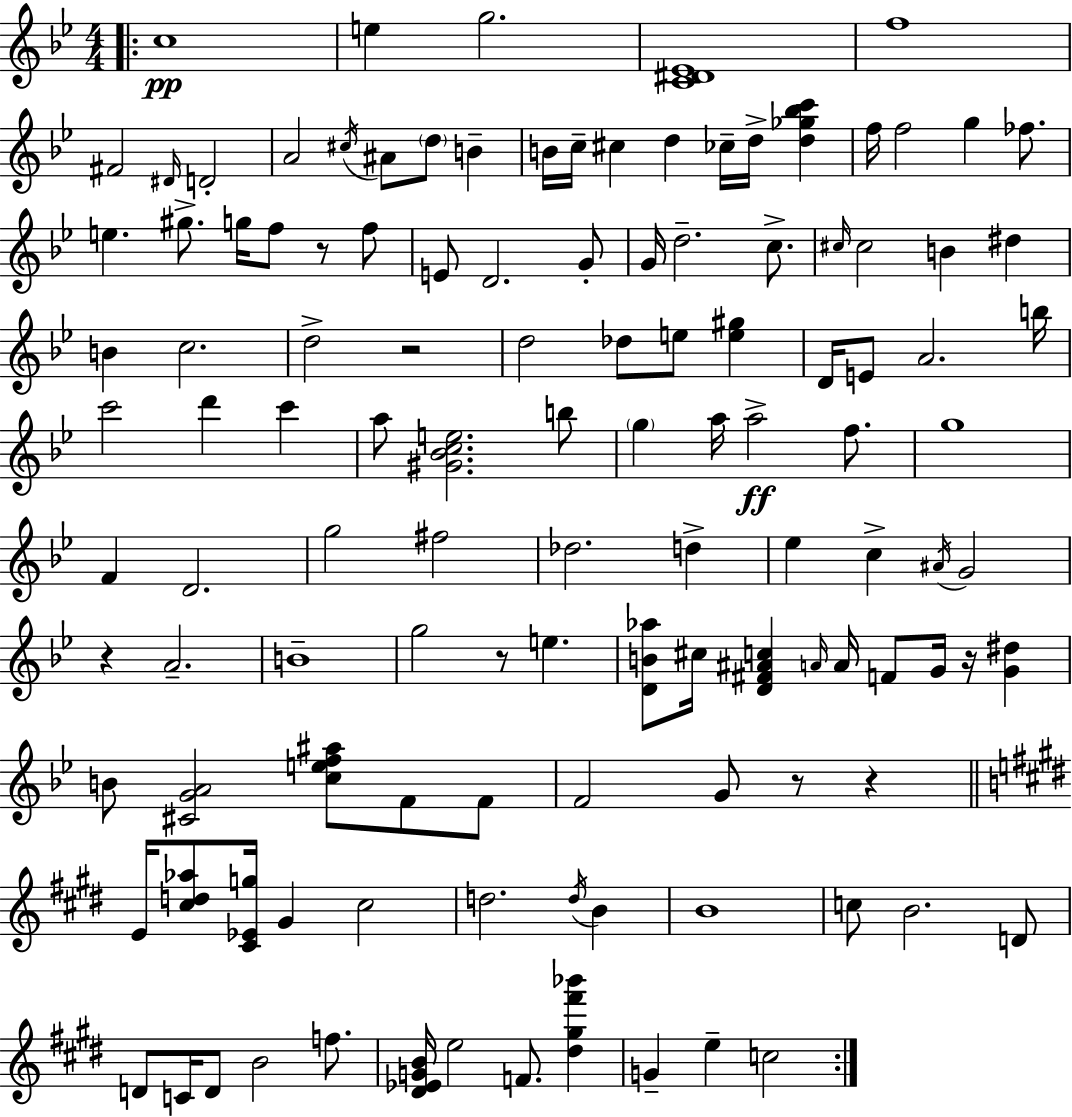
C5/w E5/q G5/h. [C4,D#4,Eb4]/w F5/w F#4/h {D#4/s} D4/h A4/h {C#5/s} A#4/e D5/e B4/q B4/s C5/s C#5/q D5/q Cb5/s D5/s [D5,Gb5,Bb5,C6]/q F5/s F5/h G5/q Fb5/e. E5/q. G#5/e. G5/s F5/e R/e F5/e E4/e D4/h. G4/e G4/s D5/h. C5/e. {C#5/s} C#5/h B4/q D#5/q B4/q C5/h. D5/h R/h D5/h Db5/e E5/e [E5,G#5]/q D4/s E4/e A4/h. B5/s C6/h D6/q C6/q A5/e [G#4,Bb4,C5,E5]/h. B5/e G5/q A5/s A5/h F5/e. G5/w F4/q D4/h. G5/h F#5/h Db5/h. D5/q Eb5/q C5/q {A#4/s} G4/h R/q A4/h. B4/w G5/h R/e E5/q. [D4,B4,Ab5]/e C#5/s [D4,F#4,A#4,C5]/q {A4/s} A4/s F4/e G4/s R/s [G4,D#5]/q B4/e [C#4,G4,A4]/h [C5,E5,F5,A#5]/e F4/e F4/e F4/h G4/e R/e R/q E4/s [C#5,D5,Ab5]/e [C#4,Eb4,G5]/s G#4/q C#5/h D5/h. {D5/s} B4/q B4/w C5/e B4/h. D4/e D4/e C4/s D4/e B4/h F5/e. [D#4,Eb4,G4,B4]/s E5/h F4/e. [D#5,G#5,F#6,Bb6]/q G4/q E5/q C5/h